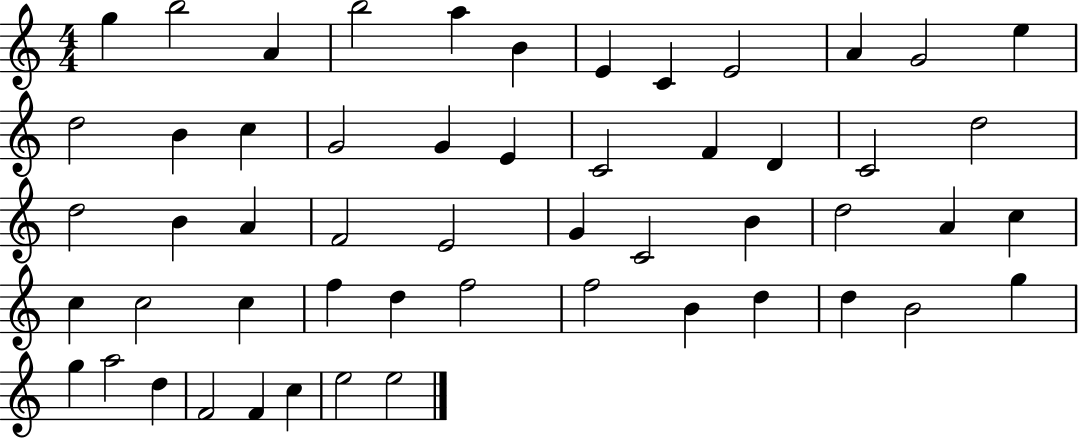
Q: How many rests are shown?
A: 0